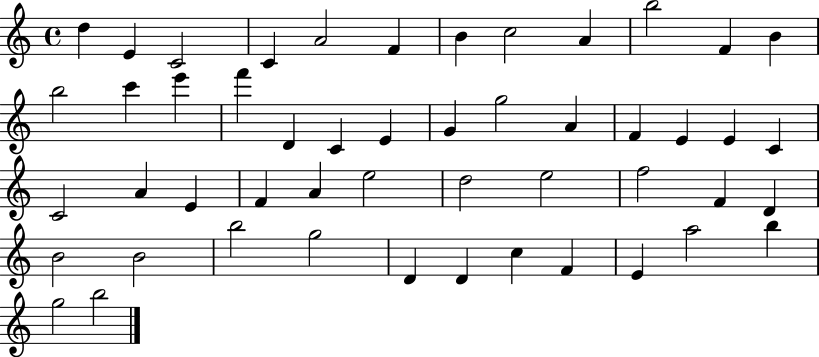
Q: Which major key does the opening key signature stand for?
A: C major